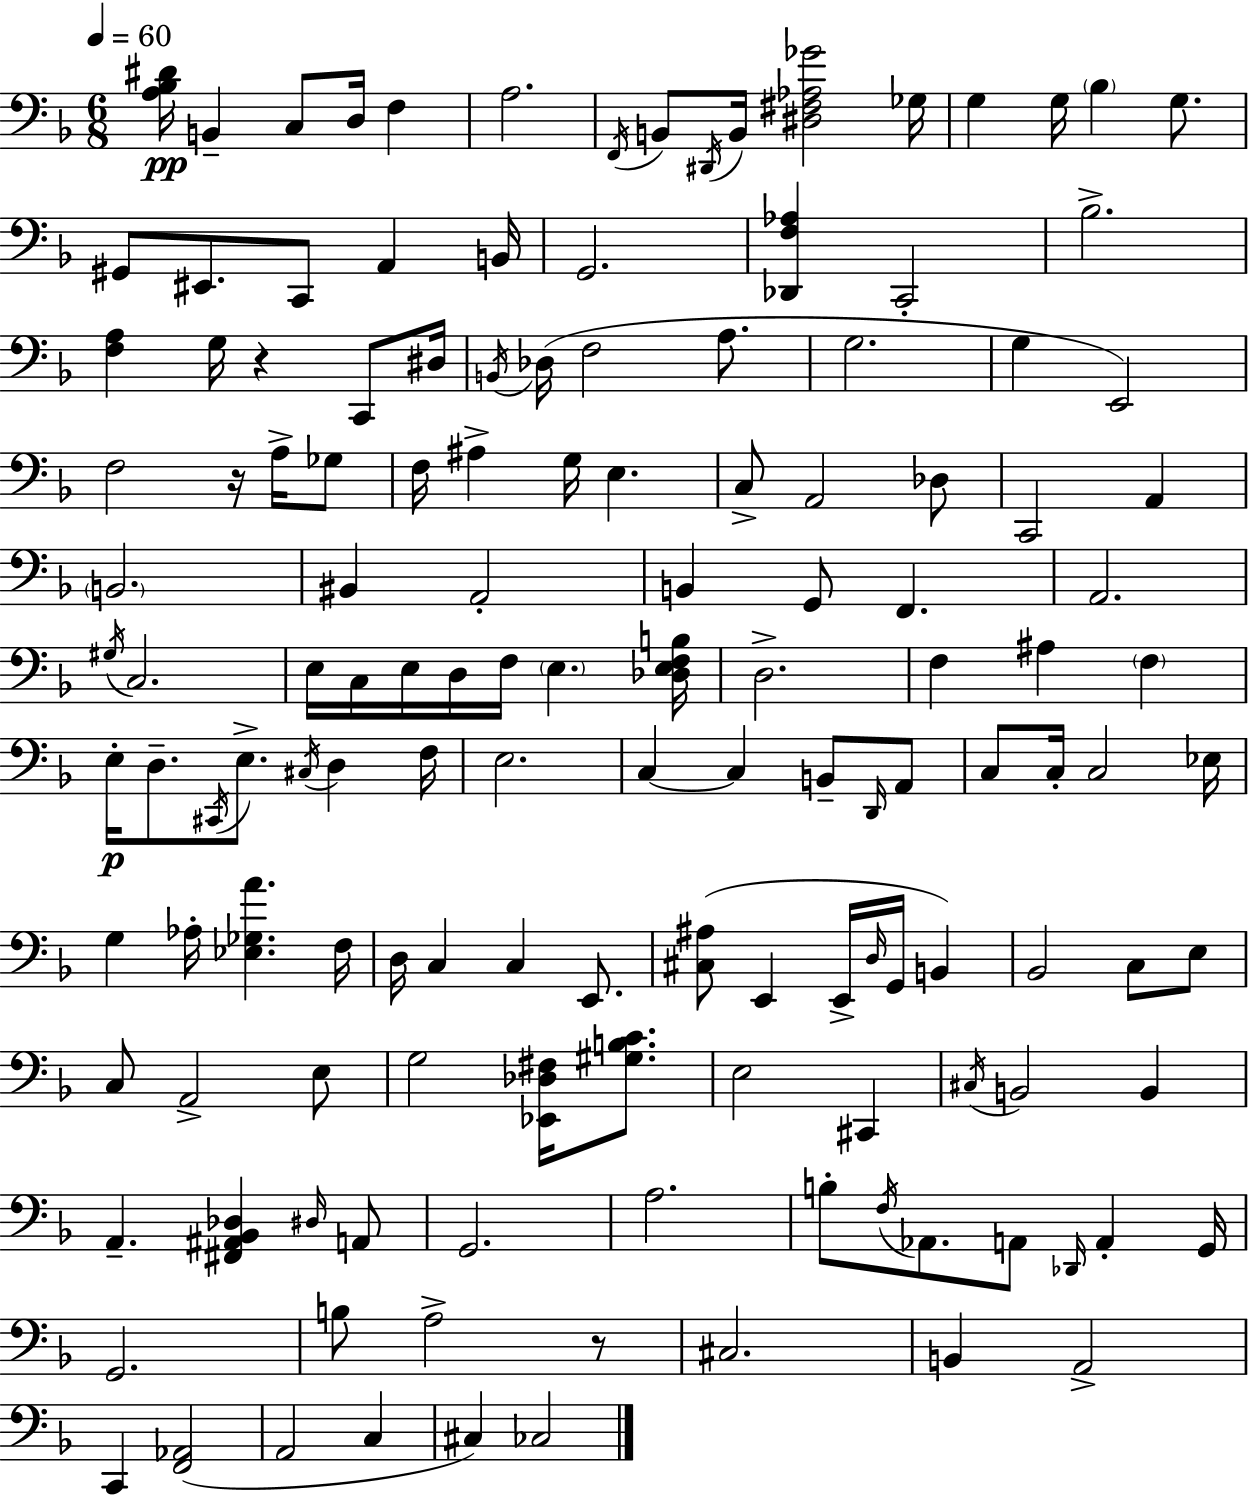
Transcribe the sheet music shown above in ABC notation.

X:1
T:
M:6/8
L:1/8
Q:1/4=60
K:F clef=bass
!pp![A,B,^D]/2 !tenuto!=B,,2 C, =D,/2 F,2 | A,6 | {/F,,/2} =B,, {/^D,,/2} =B,,/2 [^D,^F,_A,_G]4 _G,/2 | G,2 G,/2 B,2 G,3/2 |
^G,, ^E,,3/2 C,, A,,2 =B,,/2 | G,,6 | [_D,,F,_A,]2 .C,,4 | !accent!B,6 |
[F,A,]2 G,/2 z2 C,, ^D,/2 | {/=B,,/2} (_D,/2 F,4 A,3/2 | G,6 | G,2 E,,4) |
F,4 z/2 !accent!A,/2 _G, | F,/2 !accent!^A,2 G,/2 E,3 | !accent!C, A,,4 _D, | C,,4 A,,2 |
=B,,6 | ^B,,2 .A,,4 | =B,,2 G,, F,,3 | A,,6 |
{/^G,/2} C,6 | E,/2 C,/2 E,/2 D,/2 F,/2 E,3 [_D,E,F,=B,]/2 | !accent!D,6 | F,2 ^A,2 F,2 |
!p!.E,/2 !tenuto!D,3/2 {/^C,,/2} !accent!E,3/2 {/^C,/2} D,2 F,/2 | E,6 | C,2- C,2 !tenuto!=B,, {D,,/2} A,, | C, .C,/2 C,4 _E,/2 |
G,2 ._A,/2 [_E,_G,=A]3 F,/2 | D,/2 C,2 C,2 E,,3/2 | ([^C,^A,] E,,2 !accent!E,,/2 {D,/2} G,,/2 =B,,2) | B,,4 C, E, |
C, !accent!A,,4 E, | G,4 [_E,,_D,^F,]/2 [^G,=B,C]3/2 | E,4 ^C,,2 | {/^C,/2} =B,,4 =B,,2 |
!tenuto!A,,3 [^F,,^A,,B,,_D,]2 {^D,/2} =A,, | G,,6 | A,6 | .=B, {/F,/2} _A,,3/2 =A,, {_D,,/2} .=A,,2 G,,/2 |
G,,6 | =B, !accent!A,4 z | ^C,6 | =B,,2 !accent!A,,4 |
C,,2 ([F,,_A,,]4 | A,,4 C,2 | ^C,2) _C,4 |]